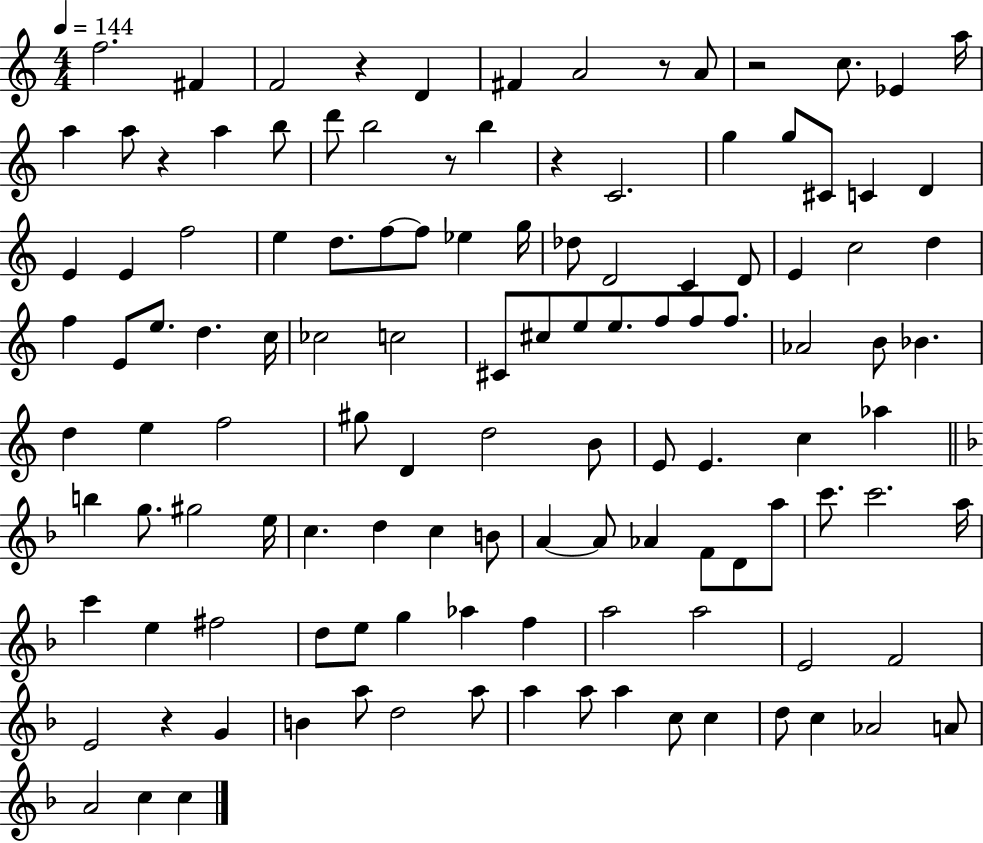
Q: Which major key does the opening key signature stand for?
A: C major